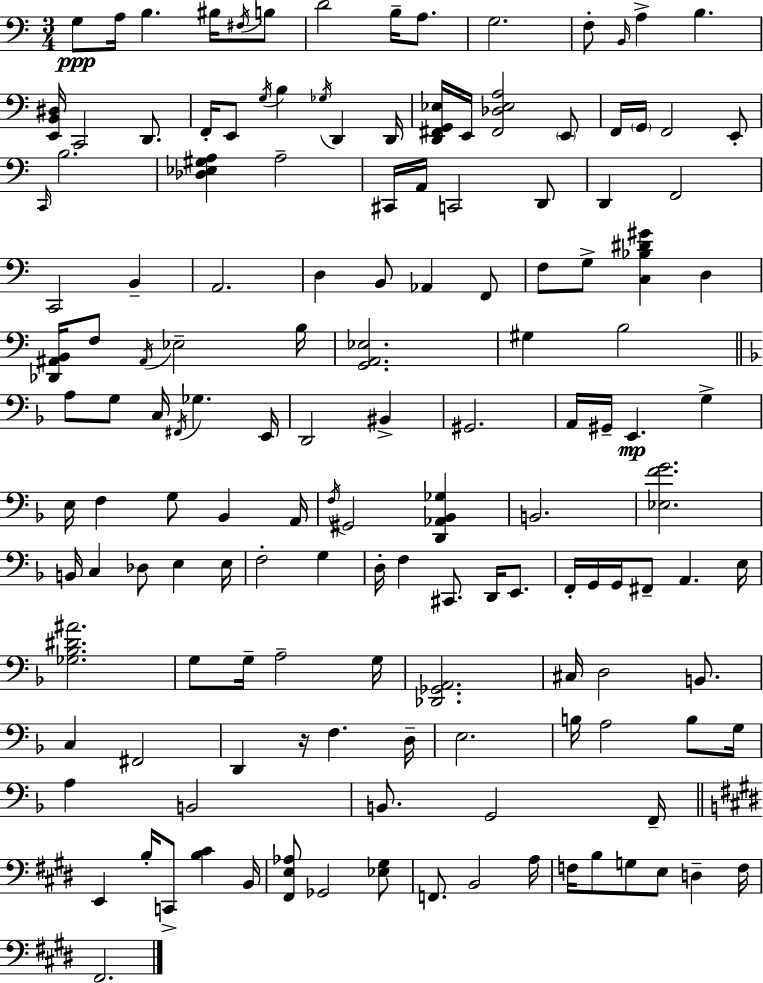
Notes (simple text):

G3/e A3/s B3/q. B#3/s {F#3/s} B3/e D4/h B3/s A3/e. G3/h. F3/e {B2/s} A3/q B3/q. [E2,B2,D#3]/s C2/h D2/e. F2/s E2/e {G3/s} B3/q {Gb3/s} D2/q D2/s [D2,F#2,G2,Eb3]/s E2/s [F#2,Db3,Eb3,A3]/h E2/e F2/s G2/s F2/h E2/e {C2/s} B3/h. [Db3,Eb3,G#3,A3]/q A3/h C#2/s A2/s C2/h D2/e D2/q F2/h C2/h B2/q A2/h. D3/q B2/e Ab2/q F2/e F3/e G3/e [C3,Bb3,D#4,G#4]/q D3/q [Db2,A#2,B2]/s F3/e {A#2/s} Eb3/h B3/s [G2,A2,Eb3]/h. G#3/q B3/h A3/e G3/e C3/s {F#2/s} Gb3/q. E2/s D2/h B#2/q G#2/h. A2/s G#2/s E2/q. G3/q E3/s F3/q G3/e Bb2/q A2/s {F3/s} G#2/h [D2,Ab2,Bb2,Gb3]/q B2/h. [Eb3,F4,G4]/h. B2/s C3/q Db3/e E3/q E3/s F3/h G3/q D3/s F3/q C#2/e. D2/s E2/e. F2/s G2/s G2/s F#2/e A2/q. E3/s [Gb3,Bb3,D#4,A#4]/h. G3/e G3/s A3/h G3/s [Db2,Gb2,A2]/h. C#3/s D3/h B2/e. C3/q F#2/h D2/q R/s F3/q. D3/s E3/h. B3/s A3/h B3/e G3/s A3/q B2/h B2/e. G2/h F2/s E2/q B3/s C2/e [B3,C#4]/q B2/s [F#2,E3,Ab3]/e Gb2/h [Eb3,G#3]/e F2/e. B2/h A3/s F3/s B3/e G3/e E3/e D3/q F3/s F#2/h.